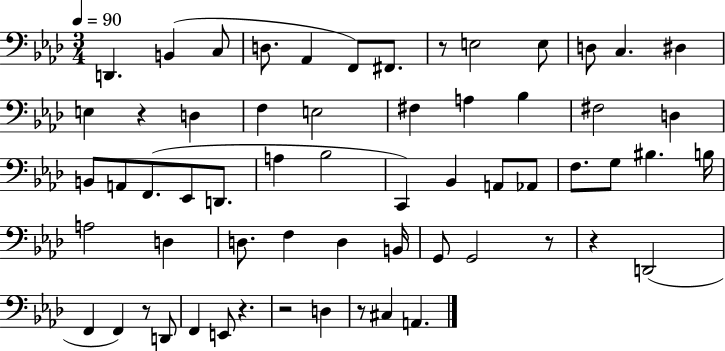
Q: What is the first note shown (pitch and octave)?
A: D2